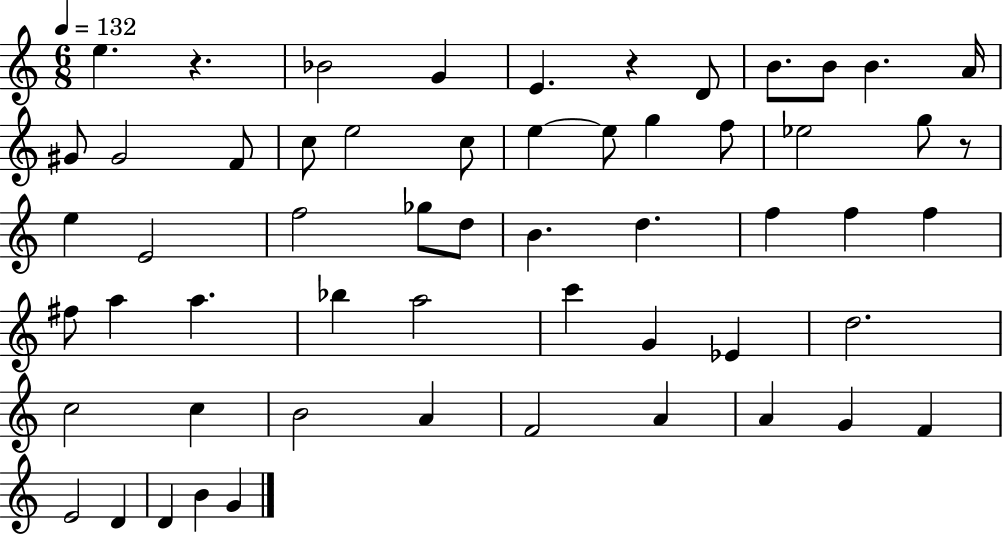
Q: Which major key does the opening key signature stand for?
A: C major